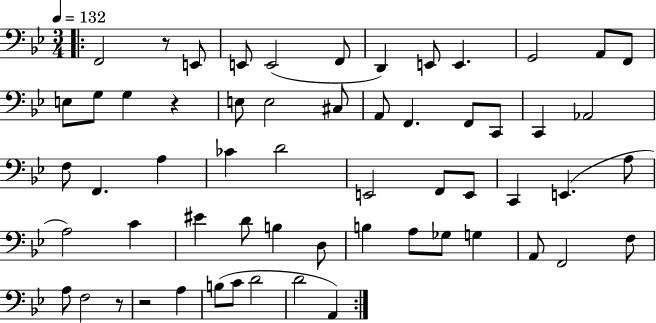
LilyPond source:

{
  \clef bass
  \numericTimeSignature
  \time 3/4
  \key bes \major
  \tempo 4 = 132
  \repeat volta 2 { \bar ".|:" f,2 r8 e,8 | e,8 e,2( f,8 | d,4) e,8 e,4. | g,2 a,8 f,8 | \break e8 g8 g4 r4 | e8 e2 cis8 | a,8 f,4. f,8 c,8 | c,4 aes,2 | \break f8 f,4. a4 | ces'4 d'2 | e,2 f,8 e,8 | c,4 e,4.( a8 | \break a2) c'4 | eis'4 d'8 b4 d8 | b4 a8 ges8 g4 | a,8 f,2 f8 | \break a8 f2 r8 | r2 a4 | b8( c'8 d'2 | d'2 a,4) | \break }
}